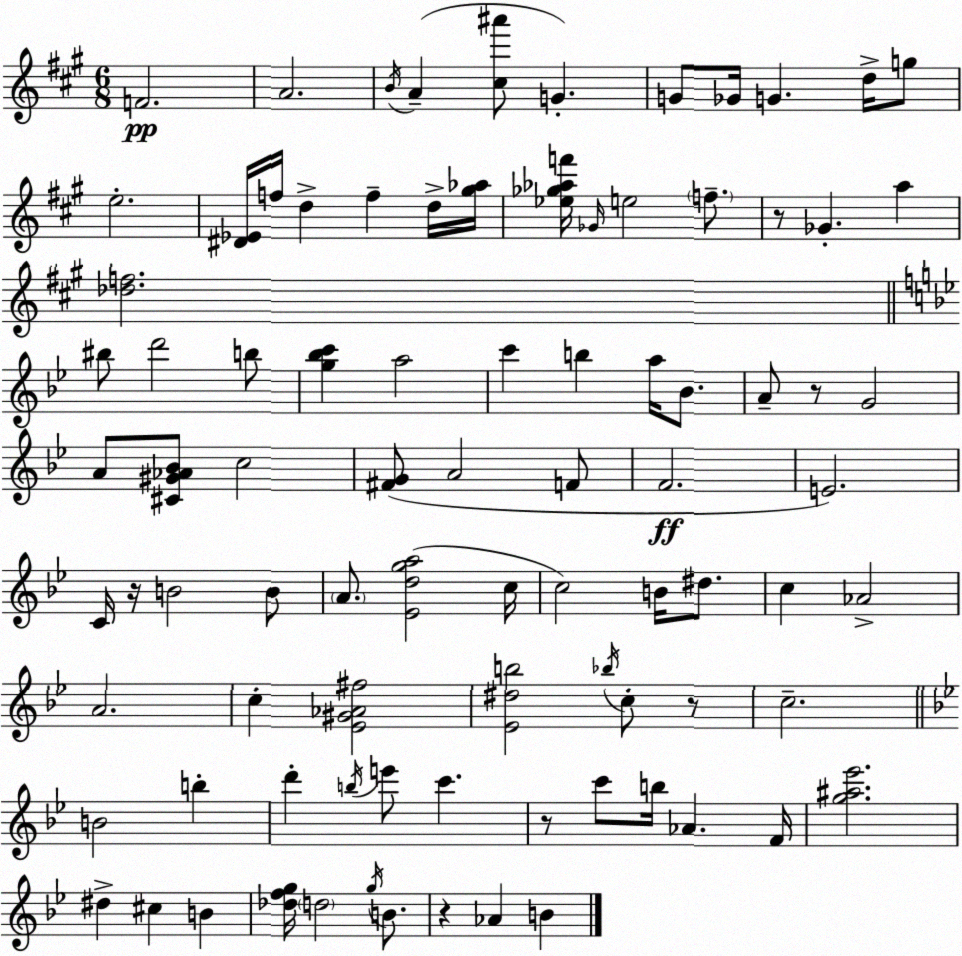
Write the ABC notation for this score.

X:1
T:
M:6/8
L:1/8
K:A
!pp!=F6 | A6 | {/B/2} (!tenuto!A2 [c^a'] .=G3) | =G _G/2 =G3 !accent!d/2 =g |
.e6 | [^D_E]/2 =f/2 !accent!=d2 !tenuto!=f2 !accent!=d/2 [g_a]/2 | [_e_g_a=f']/2 {_G/2} =e4 !tenuto!=f3/2 | z ._G3 a2 |
[_d=f]6 ||
K:Gm
^b d'4 =b | [gbc']2 a4 | c'2 =b2 a/2 _B3/2 | !tenuto!A z G4 |
A [^C^G_AB] =c4 | ([^FG] A4 =F | !ff!F6 | =E6) |
C/2 z/2 =B4 =B | A3/2 ([Edga]4 c/2 | c4) =B/2 ^d3/2 | c2 !accent!_A4 |
A6 | .c2 [E^G_A^f]4 | [E^d=b]4 {/_b/2} .c z | !tenuto!c6 ||
K:Bb
=B4 .=b2 | .d'2 {/=b/2} =e' c'3 | z c' =b/2 _A3 F/2 | [g^ae']6 |
!accent!^d2 ^c2 =B2 | [_dfg]/2 =d4 {/g/2} =B3/2 | z2 _A2 =B2 |]